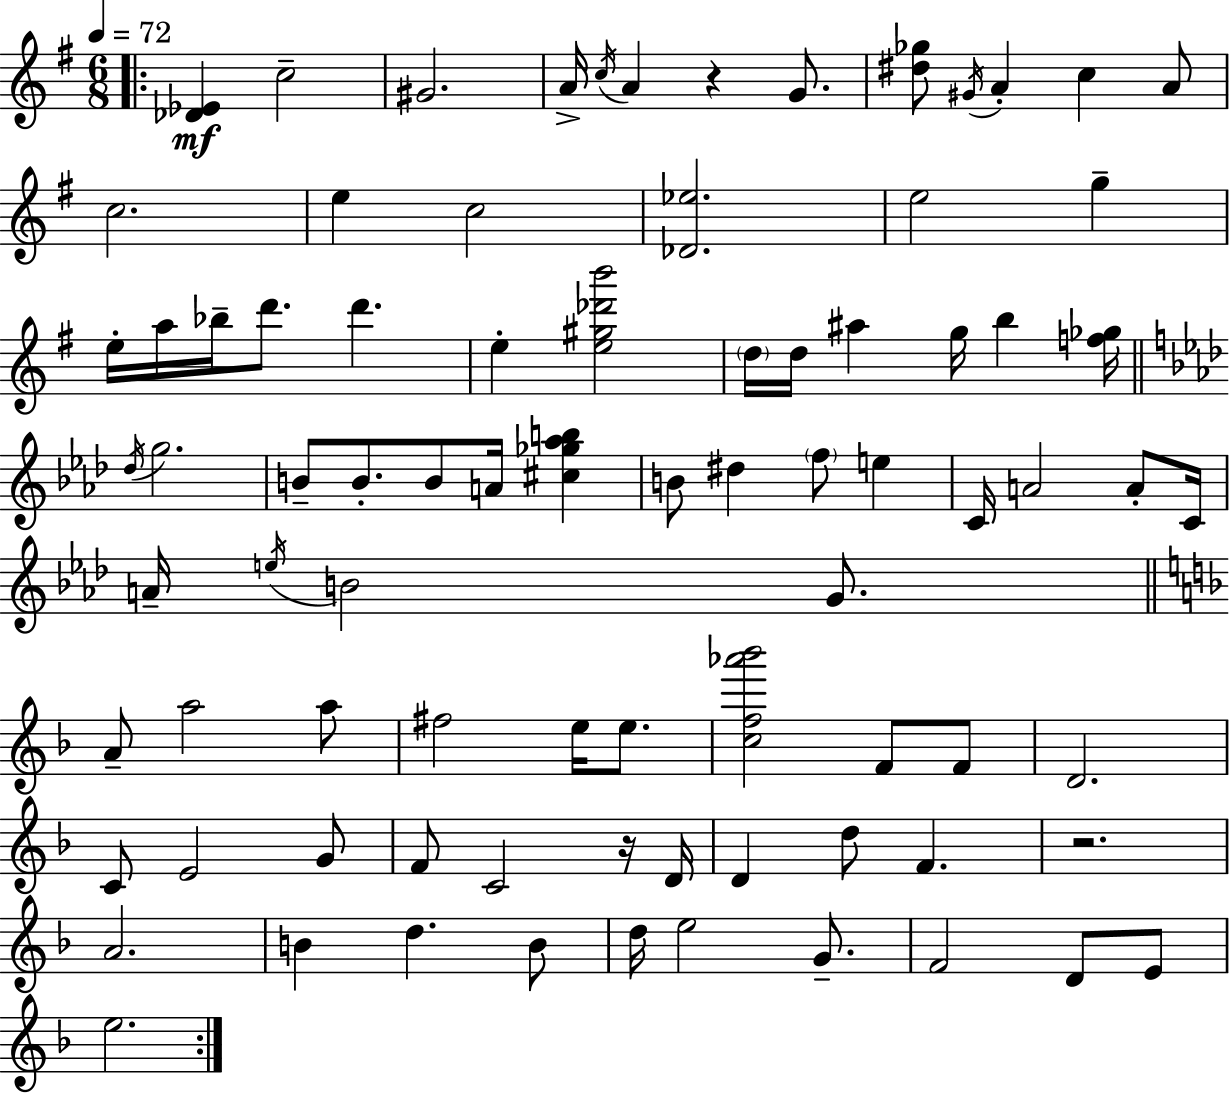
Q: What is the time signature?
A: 6/8